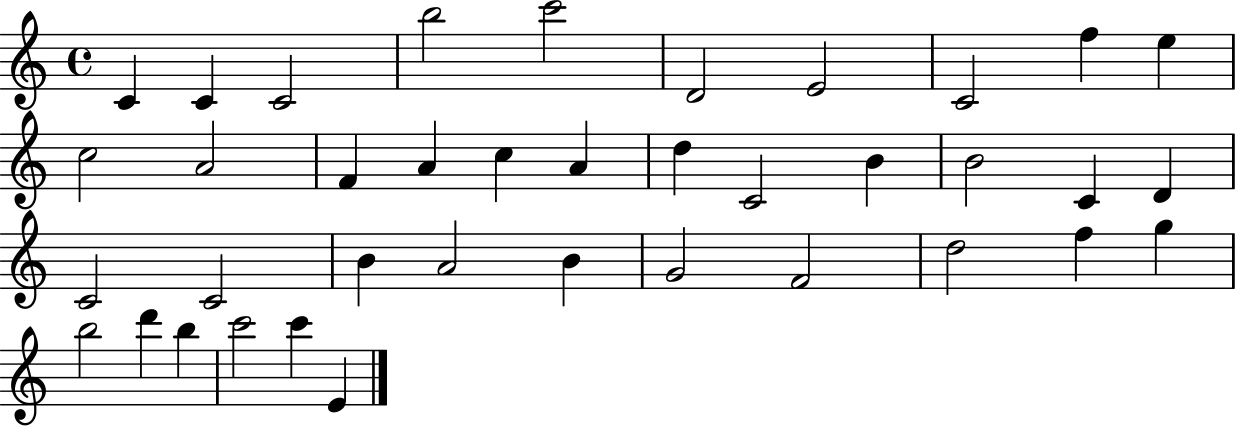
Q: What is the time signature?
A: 4/4